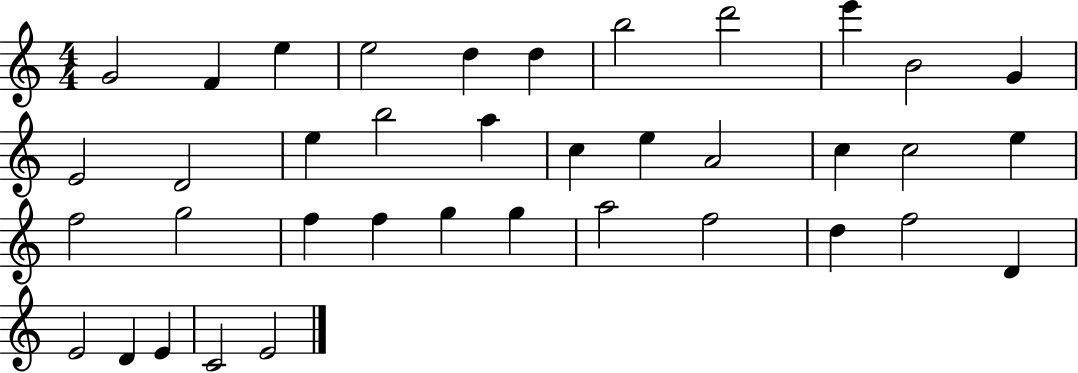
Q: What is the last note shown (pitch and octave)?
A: E4